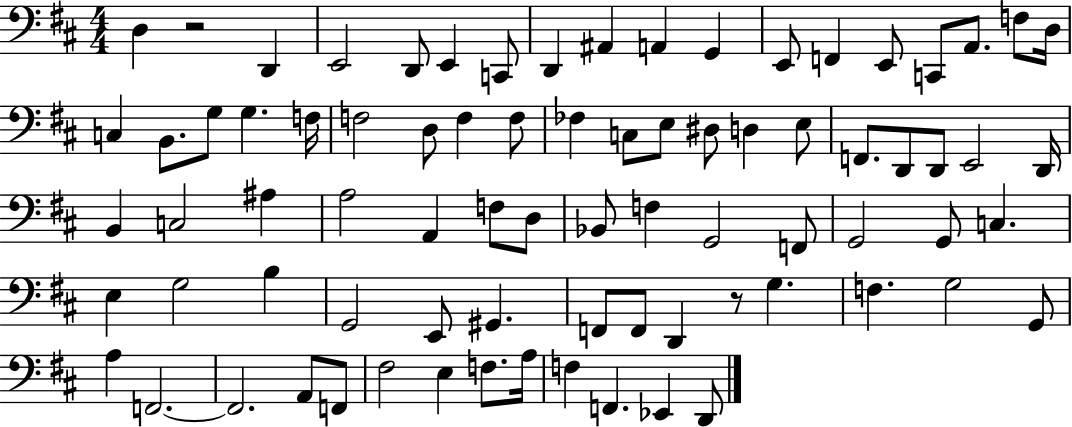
D3/q R/h D2/q E2/h D2/e E2/q C2/e D2/q A#2/q A2/q G2/q E2/e F2/q E2/e C2/e A2/e. F3/e D3/s C3/q B2/e. G3/e G3/q. F3/s F3/h D3/e F3/q F3/e Fb3/q C3/e E3/e D#3/e D3/q E3/e F2/e. D2/e D2/e E2/h D2/s B2/q C3/h A#3/q A3/h A2/q F3/e D3/e Bb2/e F3/q G2/h F2/e G2/h G2/e C3/q. E3/q G3/h B3/q G2/h E2/e G#2/q. F2/e F2/e D2/q R/e G3/q. F3/q. G3/h G2/e A3/q F2/h. F2/h. A2/e F2/e F#3/h E3/q F3/e. A3/s F3/q F2/q. Eb2/q D2/e